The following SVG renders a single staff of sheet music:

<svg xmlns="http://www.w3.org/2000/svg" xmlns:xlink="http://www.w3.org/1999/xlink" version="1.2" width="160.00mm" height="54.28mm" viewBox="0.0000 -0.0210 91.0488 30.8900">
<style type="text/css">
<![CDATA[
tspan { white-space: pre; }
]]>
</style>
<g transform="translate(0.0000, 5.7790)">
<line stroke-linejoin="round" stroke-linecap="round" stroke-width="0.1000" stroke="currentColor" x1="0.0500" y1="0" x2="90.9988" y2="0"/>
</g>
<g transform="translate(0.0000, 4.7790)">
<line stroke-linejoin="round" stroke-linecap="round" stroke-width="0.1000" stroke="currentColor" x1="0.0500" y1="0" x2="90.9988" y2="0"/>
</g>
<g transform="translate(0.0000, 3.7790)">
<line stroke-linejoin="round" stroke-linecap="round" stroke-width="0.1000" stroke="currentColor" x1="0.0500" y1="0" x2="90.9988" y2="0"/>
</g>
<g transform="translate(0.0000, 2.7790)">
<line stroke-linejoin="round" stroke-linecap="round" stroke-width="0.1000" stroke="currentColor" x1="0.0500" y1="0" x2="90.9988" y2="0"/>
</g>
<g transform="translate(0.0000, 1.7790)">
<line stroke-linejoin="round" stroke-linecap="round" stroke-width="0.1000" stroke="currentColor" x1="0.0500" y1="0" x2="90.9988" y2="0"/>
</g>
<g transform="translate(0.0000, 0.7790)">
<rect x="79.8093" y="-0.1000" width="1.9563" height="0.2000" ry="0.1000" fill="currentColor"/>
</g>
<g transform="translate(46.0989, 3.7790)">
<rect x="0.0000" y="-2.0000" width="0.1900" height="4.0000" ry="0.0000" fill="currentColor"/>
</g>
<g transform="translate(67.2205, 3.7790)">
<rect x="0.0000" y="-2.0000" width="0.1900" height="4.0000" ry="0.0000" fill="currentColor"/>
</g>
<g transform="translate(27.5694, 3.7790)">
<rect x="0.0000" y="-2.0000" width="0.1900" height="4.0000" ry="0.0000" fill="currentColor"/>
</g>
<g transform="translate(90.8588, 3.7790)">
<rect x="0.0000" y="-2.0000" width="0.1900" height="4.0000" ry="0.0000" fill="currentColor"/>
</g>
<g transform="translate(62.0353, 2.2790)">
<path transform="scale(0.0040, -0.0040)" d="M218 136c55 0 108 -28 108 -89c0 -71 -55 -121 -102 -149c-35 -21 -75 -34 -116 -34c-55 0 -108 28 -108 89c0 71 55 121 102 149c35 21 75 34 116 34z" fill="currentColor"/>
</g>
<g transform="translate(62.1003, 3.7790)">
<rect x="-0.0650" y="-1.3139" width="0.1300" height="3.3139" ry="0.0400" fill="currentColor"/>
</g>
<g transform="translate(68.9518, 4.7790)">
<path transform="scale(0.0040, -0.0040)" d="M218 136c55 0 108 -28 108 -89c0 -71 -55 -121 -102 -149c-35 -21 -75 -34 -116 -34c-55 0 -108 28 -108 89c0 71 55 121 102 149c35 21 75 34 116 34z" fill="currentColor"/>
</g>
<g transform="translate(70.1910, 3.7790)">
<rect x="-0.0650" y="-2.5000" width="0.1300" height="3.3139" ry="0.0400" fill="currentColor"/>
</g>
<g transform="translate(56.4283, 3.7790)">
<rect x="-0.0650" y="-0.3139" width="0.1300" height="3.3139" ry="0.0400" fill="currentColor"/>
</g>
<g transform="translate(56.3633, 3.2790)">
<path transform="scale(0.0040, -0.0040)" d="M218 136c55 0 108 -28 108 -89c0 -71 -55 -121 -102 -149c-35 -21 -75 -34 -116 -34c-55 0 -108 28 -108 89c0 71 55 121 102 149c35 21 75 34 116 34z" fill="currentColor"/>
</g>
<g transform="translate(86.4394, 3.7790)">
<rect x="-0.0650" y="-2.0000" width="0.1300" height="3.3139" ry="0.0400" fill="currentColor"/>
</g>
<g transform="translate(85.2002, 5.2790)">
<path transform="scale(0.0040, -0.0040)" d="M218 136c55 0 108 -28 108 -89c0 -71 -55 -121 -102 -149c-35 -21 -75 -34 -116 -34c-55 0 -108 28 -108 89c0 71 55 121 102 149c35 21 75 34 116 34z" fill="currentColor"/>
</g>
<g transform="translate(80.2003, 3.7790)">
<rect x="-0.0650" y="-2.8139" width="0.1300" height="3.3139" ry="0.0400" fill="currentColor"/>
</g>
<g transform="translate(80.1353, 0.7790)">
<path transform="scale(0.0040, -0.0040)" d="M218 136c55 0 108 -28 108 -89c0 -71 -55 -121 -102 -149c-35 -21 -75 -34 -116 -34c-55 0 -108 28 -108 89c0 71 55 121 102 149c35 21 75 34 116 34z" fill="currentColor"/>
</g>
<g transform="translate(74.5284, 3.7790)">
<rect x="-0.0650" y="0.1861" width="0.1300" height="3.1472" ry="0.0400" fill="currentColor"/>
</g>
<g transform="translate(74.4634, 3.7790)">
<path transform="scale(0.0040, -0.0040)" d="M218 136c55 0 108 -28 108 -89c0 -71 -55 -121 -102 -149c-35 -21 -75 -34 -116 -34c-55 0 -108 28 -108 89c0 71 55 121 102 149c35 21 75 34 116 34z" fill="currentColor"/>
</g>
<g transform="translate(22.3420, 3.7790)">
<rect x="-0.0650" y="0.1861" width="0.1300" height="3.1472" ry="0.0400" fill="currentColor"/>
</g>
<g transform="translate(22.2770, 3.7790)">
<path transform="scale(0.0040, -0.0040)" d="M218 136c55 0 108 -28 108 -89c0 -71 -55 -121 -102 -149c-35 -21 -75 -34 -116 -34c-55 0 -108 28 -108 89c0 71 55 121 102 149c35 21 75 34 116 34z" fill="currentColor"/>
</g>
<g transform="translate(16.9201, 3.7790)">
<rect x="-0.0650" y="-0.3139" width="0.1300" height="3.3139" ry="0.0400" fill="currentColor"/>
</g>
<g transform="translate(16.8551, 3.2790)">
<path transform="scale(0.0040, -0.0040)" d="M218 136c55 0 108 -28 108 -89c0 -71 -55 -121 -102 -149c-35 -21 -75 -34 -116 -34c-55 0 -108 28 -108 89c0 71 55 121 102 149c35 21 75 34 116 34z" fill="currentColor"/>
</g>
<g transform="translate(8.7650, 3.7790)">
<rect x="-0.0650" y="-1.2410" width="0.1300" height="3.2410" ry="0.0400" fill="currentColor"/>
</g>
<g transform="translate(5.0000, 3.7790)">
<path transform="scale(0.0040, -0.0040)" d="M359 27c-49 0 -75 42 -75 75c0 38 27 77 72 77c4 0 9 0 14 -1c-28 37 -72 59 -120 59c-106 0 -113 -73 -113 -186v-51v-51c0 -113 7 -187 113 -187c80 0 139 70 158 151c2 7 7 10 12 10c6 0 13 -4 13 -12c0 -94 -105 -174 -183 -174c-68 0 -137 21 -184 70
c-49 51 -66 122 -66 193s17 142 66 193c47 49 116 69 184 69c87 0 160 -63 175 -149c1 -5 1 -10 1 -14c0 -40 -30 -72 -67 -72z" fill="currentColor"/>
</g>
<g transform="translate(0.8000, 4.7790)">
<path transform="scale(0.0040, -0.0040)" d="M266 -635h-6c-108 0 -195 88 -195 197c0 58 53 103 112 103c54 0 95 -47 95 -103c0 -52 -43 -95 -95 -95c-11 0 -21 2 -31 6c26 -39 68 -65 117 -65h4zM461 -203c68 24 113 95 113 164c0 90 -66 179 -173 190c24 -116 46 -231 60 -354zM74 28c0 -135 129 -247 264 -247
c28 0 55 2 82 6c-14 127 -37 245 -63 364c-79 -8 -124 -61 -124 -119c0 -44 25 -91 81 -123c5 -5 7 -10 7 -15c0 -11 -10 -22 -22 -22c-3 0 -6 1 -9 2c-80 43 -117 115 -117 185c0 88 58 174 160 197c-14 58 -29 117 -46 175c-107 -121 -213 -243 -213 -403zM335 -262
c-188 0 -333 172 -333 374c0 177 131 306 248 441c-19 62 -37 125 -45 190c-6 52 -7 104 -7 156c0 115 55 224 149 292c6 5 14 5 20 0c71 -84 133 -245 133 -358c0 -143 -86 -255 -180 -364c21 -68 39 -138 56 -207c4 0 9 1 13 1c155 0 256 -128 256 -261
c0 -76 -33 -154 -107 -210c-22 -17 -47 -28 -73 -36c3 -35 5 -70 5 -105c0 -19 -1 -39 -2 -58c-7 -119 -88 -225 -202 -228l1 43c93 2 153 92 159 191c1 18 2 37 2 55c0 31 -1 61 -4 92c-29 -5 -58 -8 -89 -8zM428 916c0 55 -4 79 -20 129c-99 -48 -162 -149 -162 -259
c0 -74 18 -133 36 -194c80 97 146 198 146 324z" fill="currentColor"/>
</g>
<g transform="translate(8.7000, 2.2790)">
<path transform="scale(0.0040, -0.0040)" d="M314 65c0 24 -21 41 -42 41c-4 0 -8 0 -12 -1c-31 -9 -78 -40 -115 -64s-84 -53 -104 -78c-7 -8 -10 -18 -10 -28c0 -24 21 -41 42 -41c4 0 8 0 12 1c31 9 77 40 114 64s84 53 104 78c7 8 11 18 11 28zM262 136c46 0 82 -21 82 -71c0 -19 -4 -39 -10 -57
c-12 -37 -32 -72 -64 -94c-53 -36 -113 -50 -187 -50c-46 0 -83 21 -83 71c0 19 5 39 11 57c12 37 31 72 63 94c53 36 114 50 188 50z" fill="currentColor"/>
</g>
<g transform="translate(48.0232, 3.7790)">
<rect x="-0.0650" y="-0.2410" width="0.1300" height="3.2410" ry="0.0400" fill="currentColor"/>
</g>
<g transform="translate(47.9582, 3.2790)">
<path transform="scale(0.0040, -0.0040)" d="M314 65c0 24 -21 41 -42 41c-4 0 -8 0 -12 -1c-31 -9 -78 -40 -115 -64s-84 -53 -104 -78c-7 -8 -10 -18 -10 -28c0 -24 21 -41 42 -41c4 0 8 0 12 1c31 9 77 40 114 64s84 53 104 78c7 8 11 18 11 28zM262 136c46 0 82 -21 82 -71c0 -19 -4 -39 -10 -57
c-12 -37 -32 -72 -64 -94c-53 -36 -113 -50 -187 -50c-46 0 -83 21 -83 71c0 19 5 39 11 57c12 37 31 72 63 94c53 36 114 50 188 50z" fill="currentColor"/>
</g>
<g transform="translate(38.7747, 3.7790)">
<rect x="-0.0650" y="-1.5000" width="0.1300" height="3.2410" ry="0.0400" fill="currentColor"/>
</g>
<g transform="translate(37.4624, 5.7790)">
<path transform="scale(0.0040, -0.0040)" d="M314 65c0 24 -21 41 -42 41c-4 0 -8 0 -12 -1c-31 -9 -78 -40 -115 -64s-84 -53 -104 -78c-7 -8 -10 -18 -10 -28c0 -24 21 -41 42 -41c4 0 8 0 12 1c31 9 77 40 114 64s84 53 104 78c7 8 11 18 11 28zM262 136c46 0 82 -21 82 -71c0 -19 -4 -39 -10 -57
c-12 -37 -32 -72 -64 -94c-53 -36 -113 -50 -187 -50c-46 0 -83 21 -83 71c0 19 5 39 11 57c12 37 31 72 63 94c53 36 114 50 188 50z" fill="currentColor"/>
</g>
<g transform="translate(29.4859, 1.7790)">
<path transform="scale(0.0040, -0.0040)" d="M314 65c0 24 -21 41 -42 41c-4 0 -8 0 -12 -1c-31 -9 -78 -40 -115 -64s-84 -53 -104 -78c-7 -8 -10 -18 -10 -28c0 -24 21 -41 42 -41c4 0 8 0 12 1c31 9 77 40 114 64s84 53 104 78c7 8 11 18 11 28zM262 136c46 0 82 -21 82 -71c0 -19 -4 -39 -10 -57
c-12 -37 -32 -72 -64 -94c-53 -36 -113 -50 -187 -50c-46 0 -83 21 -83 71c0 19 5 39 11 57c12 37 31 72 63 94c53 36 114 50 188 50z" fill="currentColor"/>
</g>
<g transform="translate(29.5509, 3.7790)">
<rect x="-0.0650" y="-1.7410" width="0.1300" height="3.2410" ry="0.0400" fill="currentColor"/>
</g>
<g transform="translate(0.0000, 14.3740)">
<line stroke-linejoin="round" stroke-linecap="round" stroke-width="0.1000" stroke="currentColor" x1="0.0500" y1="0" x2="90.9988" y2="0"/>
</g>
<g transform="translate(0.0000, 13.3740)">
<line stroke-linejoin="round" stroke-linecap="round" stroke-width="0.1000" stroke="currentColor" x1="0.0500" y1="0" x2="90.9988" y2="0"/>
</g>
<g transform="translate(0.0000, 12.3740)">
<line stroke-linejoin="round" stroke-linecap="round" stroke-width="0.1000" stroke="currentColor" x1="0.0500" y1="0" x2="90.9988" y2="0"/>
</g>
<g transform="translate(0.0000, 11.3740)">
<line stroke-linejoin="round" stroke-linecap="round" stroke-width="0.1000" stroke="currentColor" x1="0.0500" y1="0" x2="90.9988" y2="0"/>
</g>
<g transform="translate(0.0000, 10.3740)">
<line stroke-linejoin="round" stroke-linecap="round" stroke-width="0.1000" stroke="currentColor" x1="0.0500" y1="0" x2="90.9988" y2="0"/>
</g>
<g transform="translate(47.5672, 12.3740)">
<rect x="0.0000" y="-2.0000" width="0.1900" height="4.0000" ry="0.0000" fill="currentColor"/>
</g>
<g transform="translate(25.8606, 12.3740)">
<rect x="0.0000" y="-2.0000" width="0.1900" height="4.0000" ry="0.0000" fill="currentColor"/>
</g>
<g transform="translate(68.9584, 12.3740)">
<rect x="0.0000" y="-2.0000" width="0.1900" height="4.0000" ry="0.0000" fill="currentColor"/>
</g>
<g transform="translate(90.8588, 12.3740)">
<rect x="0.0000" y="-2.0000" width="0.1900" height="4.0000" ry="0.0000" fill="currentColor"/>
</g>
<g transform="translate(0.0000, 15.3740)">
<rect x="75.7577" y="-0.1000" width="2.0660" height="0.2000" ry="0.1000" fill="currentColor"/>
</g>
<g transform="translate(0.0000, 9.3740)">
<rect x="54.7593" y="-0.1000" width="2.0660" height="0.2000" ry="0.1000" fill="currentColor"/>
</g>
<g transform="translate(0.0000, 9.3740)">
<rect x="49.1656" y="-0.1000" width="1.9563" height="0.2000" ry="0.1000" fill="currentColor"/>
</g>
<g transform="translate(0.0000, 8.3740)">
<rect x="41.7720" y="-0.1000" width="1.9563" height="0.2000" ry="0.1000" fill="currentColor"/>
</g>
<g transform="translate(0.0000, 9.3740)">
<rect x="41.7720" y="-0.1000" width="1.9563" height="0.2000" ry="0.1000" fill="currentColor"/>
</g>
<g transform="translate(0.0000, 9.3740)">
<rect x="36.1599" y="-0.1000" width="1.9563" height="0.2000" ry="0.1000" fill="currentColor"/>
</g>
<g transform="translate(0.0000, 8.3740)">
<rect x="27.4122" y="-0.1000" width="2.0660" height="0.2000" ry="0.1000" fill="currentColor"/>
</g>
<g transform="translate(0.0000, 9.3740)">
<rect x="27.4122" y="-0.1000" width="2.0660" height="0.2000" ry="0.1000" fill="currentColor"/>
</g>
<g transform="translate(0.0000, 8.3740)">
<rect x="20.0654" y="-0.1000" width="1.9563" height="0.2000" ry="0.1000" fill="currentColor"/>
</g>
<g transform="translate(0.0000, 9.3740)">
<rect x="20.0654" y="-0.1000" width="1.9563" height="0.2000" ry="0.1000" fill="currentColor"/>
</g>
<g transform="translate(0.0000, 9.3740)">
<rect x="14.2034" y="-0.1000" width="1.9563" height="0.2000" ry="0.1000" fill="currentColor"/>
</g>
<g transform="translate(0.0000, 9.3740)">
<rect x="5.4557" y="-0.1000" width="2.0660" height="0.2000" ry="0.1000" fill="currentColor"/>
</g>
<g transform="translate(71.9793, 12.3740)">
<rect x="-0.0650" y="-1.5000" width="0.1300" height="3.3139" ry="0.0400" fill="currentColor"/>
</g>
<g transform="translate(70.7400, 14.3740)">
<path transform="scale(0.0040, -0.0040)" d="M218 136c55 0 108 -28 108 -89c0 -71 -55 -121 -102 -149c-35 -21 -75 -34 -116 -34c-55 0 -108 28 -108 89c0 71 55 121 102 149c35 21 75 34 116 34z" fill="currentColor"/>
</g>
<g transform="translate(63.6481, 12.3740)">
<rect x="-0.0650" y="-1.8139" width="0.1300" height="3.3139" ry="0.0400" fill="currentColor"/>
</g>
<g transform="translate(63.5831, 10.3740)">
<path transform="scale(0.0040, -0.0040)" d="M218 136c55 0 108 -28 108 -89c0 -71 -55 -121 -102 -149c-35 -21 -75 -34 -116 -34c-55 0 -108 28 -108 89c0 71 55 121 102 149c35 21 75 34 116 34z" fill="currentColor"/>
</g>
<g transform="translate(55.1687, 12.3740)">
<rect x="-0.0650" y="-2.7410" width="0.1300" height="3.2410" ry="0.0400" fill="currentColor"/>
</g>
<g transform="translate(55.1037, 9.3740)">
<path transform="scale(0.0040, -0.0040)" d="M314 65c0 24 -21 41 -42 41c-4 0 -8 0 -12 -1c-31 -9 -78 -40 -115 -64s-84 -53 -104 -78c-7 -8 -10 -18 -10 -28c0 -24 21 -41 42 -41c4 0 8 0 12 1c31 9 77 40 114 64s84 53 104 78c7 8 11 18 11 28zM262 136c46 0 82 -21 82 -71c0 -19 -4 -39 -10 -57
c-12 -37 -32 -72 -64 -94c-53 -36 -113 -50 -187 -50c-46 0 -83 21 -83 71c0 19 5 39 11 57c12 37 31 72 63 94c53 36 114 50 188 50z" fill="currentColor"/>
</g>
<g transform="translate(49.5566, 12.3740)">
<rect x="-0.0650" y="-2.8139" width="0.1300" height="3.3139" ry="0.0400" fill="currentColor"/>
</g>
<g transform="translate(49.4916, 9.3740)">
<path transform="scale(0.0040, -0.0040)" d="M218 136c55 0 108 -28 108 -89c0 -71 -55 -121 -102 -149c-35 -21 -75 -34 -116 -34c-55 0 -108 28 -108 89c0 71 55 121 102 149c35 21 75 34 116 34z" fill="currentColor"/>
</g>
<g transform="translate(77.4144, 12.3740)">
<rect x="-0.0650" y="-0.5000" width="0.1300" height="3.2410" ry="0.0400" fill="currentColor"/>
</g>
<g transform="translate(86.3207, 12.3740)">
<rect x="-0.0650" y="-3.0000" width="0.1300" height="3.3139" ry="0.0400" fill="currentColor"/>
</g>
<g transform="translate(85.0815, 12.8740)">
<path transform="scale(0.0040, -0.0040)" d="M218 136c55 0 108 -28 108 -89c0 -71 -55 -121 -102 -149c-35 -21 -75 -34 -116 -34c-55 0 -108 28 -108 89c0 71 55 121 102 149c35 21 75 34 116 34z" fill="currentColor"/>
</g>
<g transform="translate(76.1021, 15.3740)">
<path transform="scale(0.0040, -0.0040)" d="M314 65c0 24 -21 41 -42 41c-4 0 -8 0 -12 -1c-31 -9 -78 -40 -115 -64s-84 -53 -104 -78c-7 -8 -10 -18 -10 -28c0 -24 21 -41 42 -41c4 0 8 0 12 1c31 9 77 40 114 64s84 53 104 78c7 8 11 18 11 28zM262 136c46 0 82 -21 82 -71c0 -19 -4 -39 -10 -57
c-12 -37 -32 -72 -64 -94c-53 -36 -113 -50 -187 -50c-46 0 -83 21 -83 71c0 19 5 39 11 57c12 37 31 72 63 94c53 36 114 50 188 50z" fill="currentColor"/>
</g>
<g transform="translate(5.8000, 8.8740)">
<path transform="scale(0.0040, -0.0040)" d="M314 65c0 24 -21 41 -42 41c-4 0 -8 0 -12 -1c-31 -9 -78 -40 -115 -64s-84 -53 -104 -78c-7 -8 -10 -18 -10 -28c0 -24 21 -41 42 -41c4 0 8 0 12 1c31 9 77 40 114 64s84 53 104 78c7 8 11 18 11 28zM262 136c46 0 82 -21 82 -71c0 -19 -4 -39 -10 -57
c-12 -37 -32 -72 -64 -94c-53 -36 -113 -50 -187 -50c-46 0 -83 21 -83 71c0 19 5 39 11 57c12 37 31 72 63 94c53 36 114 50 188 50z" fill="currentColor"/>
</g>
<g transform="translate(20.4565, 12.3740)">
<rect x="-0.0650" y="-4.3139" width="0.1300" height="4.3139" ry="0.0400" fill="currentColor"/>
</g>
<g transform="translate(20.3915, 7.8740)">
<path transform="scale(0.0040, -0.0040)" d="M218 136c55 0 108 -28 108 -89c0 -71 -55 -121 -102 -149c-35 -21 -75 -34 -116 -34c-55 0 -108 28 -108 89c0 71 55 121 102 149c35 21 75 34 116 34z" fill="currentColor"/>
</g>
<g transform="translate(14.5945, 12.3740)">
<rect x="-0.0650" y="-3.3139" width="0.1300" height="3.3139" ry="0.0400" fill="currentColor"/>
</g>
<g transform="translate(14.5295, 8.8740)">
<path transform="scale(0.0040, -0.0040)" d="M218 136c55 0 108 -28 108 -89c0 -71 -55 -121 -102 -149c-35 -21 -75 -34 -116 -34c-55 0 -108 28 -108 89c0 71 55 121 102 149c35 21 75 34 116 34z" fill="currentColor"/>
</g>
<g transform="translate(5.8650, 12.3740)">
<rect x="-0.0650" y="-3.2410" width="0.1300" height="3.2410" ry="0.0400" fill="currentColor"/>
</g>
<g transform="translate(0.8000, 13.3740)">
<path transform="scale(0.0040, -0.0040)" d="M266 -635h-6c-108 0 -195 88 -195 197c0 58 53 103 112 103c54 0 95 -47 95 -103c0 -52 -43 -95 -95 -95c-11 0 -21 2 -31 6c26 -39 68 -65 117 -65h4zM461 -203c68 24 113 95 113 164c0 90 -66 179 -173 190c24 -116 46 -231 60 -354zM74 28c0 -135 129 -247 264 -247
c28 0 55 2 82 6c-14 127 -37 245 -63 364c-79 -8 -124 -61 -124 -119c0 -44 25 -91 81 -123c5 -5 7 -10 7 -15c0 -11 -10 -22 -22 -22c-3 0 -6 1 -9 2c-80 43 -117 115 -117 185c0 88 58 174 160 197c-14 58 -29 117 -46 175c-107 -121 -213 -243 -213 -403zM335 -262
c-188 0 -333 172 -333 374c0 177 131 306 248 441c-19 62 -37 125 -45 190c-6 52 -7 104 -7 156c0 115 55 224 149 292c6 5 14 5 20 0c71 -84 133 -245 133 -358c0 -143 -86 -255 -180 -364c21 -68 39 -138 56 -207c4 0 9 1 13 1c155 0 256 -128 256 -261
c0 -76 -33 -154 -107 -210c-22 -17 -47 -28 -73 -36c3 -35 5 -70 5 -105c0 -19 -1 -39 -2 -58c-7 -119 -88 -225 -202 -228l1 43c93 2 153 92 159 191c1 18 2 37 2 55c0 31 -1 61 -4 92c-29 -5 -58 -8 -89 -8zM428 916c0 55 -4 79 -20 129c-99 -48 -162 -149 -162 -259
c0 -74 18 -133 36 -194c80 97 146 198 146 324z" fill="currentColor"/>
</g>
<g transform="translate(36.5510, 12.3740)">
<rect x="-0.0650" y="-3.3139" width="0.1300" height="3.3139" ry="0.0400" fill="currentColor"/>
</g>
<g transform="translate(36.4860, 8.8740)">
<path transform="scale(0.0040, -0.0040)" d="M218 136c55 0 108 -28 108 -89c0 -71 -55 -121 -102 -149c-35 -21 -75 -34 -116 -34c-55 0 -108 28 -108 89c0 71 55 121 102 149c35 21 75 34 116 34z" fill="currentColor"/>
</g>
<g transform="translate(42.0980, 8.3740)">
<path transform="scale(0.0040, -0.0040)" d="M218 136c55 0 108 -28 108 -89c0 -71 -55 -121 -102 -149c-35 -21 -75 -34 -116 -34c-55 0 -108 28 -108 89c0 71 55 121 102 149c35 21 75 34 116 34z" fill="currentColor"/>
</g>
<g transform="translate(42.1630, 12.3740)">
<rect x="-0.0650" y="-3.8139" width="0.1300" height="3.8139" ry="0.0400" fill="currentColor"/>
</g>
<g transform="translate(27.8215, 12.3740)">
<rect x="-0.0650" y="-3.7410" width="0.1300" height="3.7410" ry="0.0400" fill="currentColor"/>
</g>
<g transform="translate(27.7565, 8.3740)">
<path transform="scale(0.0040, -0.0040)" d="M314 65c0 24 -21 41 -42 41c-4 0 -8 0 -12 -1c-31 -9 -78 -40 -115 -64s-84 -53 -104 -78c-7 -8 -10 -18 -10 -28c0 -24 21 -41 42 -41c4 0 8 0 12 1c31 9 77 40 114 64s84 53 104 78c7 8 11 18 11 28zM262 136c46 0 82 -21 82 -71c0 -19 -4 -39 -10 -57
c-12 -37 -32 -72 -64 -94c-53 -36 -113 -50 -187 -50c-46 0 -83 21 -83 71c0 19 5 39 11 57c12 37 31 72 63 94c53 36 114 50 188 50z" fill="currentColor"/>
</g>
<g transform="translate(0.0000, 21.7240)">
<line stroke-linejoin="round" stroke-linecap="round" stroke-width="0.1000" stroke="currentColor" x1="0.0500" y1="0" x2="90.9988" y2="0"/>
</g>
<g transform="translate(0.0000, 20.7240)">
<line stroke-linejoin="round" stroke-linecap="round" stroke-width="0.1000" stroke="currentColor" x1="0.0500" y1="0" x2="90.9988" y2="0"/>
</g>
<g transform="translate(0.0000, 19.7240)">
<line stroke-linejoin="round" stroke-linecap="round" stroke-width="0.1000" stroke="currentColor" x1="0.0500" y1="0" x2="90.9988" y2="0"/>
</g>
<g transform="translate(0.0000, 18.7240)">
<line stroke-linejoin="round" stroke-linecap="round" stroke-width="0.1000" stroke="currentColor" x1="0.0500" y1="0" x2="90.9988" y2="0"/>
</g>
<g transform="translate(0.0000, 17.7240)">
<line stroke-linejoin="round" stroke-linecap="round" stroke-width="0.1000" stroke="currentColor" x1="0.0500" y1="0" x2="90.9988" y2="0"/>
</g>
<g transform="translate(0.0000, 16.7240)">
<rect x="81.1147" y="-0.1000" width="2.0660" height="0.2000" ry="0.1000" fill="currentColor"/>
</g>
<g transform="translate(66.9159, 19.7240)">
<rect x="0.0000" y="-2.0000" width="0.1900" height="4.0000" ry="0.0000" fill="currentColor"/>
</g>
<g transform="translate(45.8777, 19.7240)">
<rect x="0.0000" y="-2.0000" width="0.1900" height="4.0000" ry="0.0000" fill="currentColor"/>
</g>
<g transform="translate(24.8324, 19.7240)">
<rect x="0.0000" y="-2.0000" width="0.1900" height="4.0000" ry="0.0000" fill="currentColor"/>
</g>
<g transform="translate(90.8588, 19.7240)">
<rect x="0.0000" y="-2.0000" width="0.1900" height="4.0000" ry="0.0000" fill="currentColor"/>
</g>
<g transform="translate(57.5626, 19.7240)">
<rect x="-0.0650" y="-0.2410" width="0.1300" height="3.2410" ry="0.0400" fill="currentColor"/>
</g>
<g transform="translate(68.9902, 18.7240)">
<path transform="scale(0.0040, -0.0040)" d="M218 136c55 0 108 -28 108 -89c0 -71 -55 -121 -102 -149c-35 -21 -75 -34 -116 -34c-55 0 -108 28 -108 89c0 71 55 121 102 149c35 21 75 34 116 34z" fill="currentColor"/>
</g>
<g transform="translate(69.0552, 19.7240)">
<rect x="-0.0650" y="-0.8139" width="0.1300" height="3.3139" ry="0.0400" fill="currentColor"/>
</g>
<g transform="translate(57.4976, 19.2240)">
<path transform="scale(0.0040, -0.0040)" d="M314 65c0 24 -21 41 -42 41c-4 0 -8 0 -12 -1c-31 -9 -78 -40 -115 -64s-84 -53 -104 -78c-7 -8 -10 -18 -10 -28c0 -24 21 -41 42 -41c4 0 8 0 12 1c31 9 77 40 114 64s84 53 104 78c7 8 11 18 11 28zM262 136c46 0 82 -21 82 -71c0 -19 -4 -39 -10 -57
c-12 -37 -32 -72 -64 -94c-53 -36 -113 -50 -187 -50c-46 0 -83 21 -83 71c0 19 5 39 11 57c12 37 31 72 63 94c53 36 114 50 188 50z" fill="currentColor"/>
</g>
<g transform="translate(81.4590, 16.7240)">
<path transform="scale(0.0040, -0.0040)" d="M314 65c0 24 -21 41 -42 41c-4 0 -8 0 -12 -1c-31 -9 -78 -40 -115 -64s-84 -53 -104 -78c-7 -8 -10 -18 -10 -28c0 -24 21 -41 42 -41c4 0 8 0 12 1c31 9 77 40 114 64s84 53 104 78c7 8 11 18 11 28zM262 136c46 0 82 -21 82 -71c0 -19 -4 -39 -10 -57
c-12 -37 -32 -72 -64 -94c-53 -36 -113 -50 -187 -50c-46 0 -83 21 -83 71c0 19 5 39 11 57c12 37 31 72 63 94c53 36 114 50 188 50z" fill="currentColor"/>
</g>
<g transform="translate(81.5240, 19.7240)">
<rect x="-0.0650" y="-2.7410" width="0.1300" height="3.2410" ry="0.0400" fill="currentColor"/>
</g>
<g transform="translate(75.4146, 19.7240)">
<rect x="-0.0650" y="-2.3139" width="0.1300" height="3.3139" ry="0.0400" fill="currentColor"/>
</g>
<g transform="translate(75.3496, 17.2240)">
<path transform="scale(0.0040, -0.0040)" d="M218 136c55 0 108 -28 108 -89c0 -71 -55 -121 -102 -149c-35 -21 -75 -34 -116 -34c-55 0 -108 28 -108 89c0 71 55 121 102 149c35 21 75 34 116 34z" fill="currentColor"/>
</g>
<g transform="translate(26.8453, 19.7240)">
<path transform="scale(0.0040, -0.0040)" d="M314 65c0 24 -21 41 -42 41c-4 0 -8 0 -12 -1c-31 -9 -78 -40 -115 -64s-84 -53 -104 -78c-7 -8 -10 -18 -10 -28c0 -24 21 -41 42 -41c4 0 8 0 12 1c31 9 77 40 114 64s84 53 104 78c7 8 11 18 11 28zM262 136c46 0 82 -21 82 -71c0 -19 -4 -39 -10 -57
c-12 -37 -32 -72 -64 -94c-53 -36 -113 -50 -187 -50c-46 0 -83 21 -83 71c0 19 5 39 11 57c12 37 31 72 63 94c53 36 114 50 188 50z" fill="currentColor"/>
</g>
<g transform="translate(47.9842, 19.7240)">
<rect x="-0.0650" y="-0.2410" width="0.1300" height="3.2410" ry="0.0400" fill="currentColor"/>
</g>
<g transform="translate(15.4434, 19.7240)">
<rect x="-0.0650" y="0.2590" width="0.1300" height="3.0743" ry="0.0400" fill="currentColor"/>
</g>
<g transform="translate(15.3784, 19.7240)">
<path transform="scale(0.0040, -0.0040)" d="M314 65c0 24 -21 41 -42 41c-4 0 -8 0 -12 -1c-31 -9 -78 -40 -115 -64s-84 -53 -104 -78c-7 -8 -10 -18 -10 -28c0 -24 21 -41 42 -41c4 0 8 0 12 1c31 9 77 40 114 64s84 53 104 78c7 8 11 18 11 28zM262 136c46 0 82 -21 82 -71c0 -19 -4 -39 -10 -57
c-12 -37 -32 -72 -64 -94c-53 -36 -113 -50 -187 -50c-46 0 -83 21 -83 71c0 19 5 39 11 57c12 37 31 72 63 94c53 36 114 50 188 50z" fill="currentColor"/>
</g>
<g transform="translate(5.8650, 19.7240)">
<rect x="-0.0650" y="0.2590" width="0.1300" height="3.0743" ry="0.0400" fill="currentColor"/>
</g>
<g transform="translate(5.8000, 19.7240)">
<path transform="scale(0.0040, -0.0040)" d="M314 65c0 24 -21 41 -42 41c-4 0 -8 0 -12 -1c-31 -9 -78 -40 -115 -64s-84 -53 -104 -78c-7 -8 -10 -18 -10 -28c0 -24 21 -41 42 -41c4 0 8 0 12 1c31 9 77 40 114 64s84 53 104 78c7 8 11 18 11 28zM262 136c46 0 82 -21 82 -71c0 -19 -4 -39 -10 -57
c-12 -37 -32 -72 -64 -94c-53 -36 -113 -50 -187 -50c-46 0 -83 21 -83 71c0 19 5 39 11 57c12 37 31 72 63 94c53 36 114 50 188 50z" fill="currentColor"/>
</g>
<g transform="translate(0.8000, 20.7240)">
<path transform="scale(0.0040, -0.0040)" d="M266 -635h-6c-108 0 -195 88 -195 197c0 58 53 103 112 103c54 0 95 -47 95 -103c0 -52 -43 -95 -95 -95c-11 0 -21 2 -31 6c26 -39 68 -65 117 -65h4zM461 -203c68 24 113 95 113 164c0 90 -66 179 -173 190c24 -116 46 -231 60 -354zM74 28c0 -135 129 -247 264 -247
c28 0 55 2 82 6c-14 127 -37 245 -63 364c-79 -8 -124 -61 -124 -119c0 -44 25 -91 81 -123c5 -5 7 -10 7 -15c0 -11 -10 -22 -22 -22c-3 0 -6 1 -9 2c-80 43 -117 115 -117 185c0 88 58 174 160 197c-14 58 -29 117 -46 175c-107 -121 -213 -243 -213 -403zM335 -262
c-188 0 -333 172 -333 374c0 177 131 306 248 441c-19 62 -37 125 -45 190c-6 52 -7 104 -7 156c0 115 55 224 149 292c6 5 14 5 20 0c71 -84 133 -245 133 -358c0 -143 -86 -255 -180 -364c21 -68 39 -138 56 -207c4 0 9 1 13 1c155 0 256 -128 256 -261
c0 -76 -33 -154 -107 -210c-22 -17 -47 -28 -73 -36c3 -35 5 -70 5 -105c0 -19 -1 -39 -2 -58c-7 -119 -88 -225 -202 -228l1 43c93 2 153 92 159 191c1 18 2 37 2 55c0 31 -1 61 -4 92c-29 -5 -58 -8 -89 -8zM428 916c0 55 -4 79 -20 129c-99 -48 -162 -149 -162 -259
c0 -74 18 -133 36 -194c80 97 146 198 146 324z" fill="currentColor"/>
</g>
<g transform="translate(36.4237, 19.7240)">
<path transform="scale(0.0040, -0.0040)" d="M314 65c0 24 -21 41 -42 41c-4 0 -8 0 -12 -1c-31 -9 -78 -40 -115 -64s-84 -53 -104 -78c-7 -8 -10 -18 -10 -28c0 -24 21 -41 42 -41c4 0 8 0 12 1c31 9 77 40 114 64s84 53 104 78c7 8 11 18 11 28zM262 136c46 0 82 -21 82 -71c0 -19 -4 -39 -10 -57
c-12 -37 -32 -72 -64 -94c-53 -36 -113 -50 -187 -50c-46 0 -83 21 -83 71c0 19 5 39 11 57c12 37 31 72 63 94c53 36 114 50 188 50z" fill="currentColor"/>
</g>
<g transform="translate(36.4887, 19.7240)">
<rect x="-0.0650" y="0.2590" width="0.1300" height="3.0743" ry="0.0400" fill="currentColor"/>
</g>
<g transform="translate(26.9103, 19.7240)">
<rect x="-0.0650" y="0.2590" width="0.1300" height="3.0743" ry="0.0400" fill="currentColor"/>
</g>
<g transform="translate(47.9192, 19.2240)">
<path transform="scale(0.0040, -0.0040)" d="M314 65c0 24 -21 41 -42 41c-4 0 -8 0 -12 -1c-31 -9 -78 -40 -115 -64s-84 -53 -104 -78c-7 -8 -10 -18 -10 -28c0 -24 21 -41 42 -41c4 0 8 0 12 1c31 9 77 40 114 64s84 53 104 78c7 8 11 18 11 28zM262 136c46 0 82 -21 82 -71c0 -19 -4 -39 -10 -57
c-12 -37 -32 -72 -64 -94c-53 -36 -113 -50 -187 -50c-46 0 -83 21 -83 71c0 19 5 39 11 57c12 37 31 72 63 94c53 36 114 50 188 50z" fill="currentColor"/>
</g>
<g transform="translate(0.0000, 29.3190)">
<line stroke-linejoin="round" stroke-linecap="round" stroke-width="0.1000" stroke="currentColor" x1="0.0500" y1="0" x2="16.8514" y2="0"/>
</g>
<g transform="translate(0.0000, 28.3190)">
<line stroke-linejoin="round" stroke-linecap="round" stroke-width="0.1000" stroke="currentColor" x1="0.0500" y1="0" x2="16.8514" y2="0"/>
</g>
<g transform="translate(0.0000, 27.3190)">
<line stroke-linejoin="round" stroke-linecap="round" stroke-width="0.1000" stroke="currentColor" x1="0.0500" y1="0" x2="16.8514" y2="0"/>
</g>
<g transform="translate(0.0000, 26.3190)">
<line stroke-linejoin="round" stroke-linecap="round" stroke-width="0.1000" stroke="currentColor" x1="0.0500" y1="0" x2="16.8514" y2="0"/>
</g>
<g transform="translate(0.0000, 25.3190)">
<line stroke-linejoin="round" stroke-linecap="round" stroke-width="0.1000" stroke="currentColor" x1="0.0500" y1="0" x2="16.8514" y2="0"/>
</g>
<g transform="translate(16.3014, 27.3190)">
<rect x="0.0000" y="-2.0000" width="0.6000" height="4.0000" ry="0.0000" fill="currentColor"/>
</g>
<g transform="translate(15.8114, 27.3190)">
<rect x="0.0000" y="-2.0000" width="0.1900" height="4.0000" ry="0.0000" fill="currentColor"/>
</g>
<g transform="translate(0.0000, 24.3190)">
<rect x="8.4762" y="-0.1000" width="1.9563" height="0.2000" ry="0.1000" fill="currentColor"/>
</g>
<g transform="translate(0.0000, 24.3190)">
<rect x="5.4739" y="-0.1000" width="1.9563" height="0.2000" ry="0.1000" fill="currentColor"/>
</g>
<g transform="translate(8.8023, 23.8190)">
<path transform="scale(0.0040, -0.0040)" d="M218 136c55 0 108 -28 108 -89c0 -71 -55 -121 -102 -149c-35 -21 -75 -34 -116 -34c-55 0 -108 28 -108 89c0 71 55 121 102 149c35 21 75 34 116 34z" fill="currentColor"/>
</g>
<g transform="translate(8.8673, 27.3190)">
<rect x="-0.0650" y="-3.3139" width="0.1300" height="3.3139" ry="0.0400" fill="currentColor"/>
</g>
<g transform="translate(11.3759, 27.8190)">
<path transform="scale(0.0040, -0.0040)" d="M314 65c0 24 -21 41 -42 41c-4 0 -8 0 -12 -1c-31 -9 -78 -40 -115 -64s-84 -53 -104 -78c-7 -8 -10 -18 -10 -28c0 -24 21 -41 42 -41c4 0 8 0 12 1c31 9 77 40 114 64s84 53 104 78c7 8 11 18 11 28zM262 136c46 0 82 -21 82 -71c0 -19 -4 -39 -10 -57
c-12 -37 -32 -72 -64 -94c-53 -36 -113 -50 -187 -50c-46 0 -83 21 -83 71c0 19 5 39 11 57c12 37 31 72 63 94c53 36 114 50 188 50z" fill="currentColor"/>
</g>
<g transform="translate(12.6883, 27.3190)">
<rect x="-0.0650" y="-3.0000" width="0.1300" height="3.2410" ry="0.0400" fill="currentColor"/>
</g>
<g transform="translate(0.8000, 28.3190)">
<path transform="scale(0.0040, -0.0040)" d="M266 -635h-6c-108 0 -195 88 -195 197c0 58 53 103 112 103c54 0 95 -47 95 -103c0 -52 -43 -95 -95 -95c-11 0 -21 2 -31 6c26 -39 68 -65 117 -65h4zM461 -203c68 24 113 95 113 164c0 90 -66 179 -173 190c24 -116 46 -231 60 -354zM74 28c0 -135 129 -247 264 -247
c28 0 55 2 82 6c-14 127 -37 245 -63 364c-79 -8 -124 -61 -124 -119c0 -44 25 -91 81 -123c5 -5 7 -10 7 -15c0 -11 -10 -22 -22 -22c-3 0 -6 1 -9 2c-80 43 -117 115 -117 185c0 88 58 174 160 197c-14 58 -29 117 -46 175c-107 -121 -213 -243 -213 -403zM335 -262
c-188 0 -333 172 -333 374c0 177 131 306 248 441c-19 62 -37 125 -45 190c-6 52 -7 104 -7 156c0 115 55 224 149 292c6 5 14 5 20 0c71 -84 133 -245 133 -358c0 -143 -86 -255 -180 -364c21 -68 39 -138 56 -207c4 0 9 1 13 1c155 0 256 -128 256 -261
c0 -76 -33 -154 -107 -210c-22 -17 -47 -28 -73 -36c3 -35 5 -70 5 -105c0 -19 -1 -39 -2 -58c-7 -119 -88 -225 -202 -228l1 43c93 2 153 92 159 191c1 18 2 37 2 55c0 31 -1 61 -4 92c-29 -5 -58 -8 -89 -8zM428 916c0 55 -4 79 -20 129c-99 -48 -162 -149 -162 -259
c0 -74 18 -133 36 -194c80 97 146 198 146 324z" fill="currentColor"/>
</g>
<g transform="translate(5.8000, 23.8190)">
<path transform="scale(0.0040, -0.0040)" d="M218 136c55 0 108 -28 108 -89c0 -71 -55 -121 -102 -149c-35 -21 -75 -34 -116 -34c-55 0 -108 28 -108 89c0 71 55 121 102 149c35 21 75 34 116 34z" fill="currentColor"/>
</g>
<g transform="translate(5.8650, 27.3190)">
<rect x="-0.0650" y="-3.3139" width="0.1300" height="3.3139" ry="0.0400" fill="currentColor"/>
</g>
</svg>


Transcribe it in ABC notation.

X:1
T:
M:C
L:1/8
K:C
e4 c2 B2 | f4 E4 | c4 c2 e2 | G2 B2 a2 F2 |
b4 b2 d'2 | c'4 b2 c'2 | a2 a4 f2 | E2 C4 A2 |
B4 B4 | B4 B4 | c4 c4 | d2 g2 a4 |
b2 b2 A4 |]